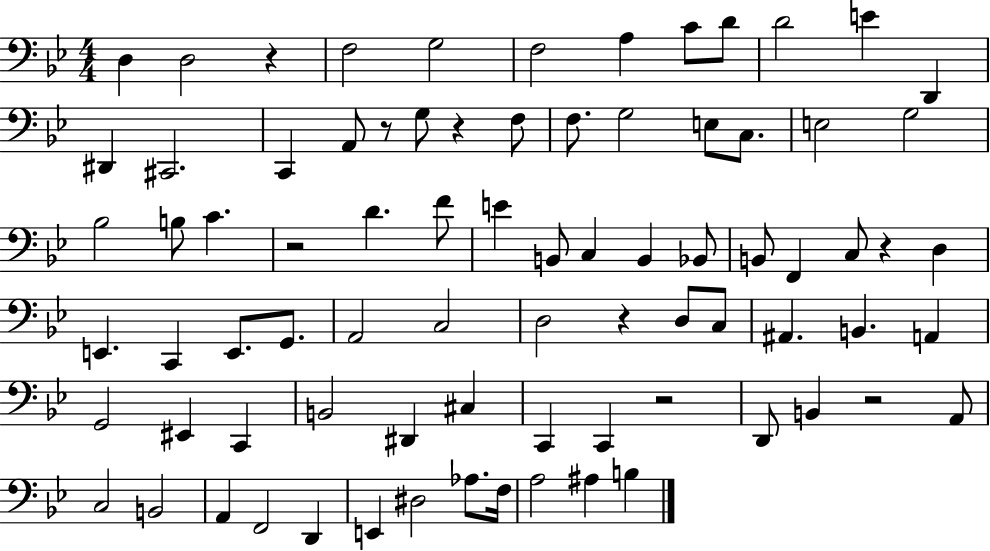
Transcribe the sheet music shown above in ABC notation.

X:1
T:
M:4/4
L:1/8
K:Bb clef=bass
D,2 D,4 z2 | F,4 G,4 | F,4 A,2 C D | D4 =E2 D,,2 |
^D,,2 ^C,,6 | C,,2 A,, z G, z2 F, | F,3/2 G,4 =E, C,3/2 | =E,4 G,4 |
B,4 =B, C3 | z4 D3 F | =E2 =B,, C,2 =B,,2 _B,, | =B,, F,,2 C, z2 D,2 |
=E,,3 C,,2 =E,,3/2 G,,3/2 | A,,4 C,4 | D,4 z2 D, C, | ^A,,3 =B,,3 =A,,2 |
G,,4 ^E,,2 C,,2 | =B,,4 ^D,,2 ^C,2 | C,,2 C,,2 z4 | D,, =B,,2 z4 A,, |
C,4 =B,,4 | A,,2 F,,4 D,,2 | =E,,2 ^D,4 _A,3/2 F,/2 | A,4 ^A,2 =B,2 |]